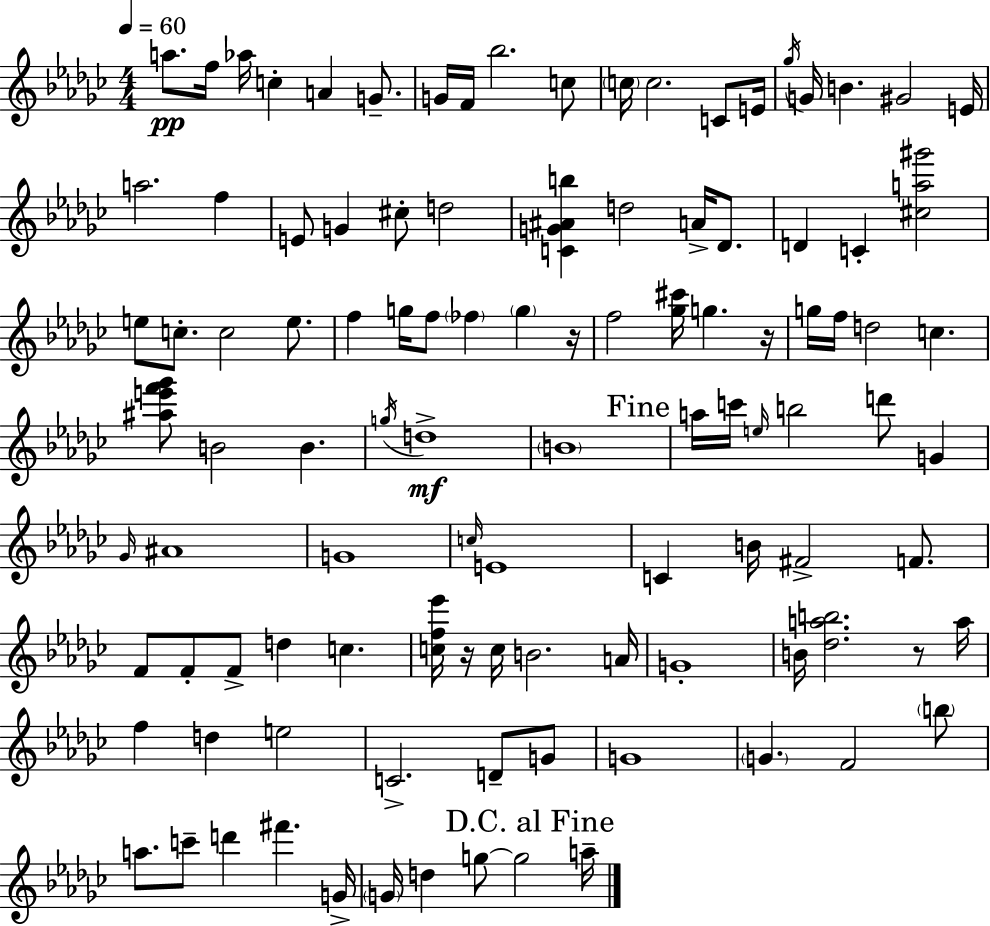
{
  \clef treble
  \numericTimeSignature
  \time 4/4
  \key ees \minor
  \tempo 4 = 60
  a''8.\pp f''16 aes''16 c''4-. a'4 g'8.-- | g'16 f'16 bes''2. c''8 | \parenthesize c''16 c''2. c'8 e'16 | \acciaccatura { ges''16 } g'16 b'4. gis'2 e'16 | \break a''2. f''4 | e'8 g'4 cis''8-. d''2 | <c' g' ais' b''>4 d''2 a'16-> des'8. | d'4 c'4-. <cis'' a'' gis'''>2 | \break e''8 c''8.-. c''2 e''8. | f''4 g''16 f''8 \parenthesize fes''4 \parenthesize g''4 r16 | f''2 <ges'' cis'''>16 g''4. r16 | g''16 f''16 d''2 c''4. | \break <ais'' e''' f''' ges'''>8 b'2 b'4. | \acciaccatura { g''16 }\mf d''1-> | \parenthesize b'1 | \once \override Score.RehearsalMark.break-visibility = #begin-of-line-invisible \once \override Score.RehearsalMark.self-alignment-X = #RIGHT \mark "Fine" a''16 c'''16 \grace { e''16 } b''2 d'''8 g'4 | \break \grace { ges'16 } ais'1 | g'1 | \grace { c''16 } e'1 | c'4 b'16 fis'2-> f'8. | \break f'8 f'8-. f'8-> d''4 c''4. | <c'' f'' ees'''>16 r16 c''16 b'2. a'16 | g'1-. | b'16 <des'' a'' b''>2. r8 a''16 | \break f''4 d''4 e''2 | c'2.-> d'8-- g'8 | g'1 | \parenthesize g'4. f'2 \parenthesize b''8 | \break a''8. c'''8-- d'''4 fis'''4. g'16-> | \parenthesize g'16 d''4 g''8~ g''2 a''16-- | \once \override Score.RehearsalMark.break-visibility = #begin-of-line-invisible \once \override Score.RehearsalMark.self-alignment-X = #RIGHT \mark "D.C. al Fine" \bar "|."
}